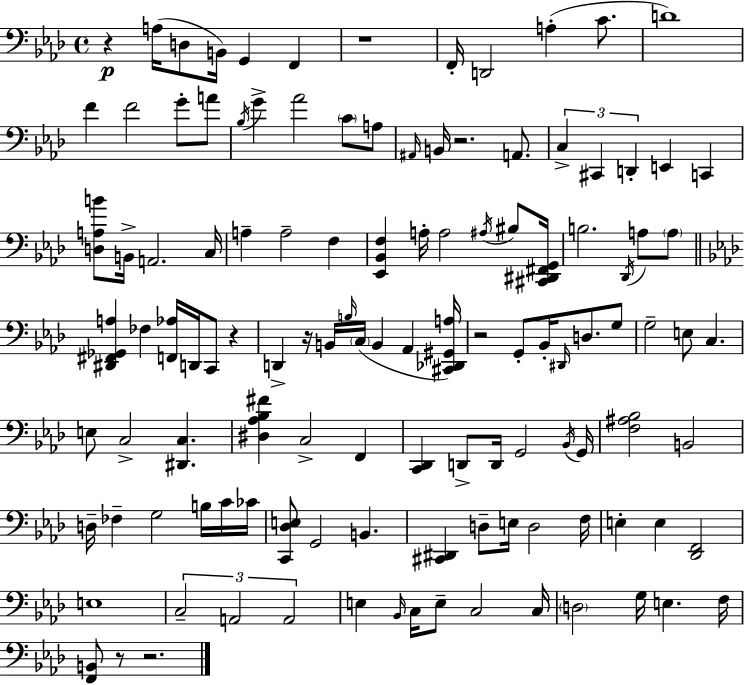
R/q A3/s D3/e B2/s G2/q F2/q R/w F2/s D2/h A3/q C4/e. D4/w F4/q F4/h G4/e A4/e {Bb3/s} G4/q Ab4/h C4/e A3/e {A#2/s} B2/s R/h. A2/e. 3(C3/q C#2/q D2/q) E2/q C2/q [D3,A3,B4]/e B2/s A2/h. C3/s A3/q A3/h F3/q [Eb2,Bb2,F3]/q A3/s A3/h {A#3/s} B#3/e [C#2,D#2,F#2,G2]/s B3/h. {Db2/s} A3/e A3/e [D#2,F#2,Gb2,A3]/q Fb3/q [F2,Ab3]/s D2/s C2/e R/q D2/q R/s B2/s {B3/s} C3/s B2/q Ab2/q [C#2,Db2,G#2,A3]/s R/h G2/e Bb2/s {D#2/s} D3/e. G3/e G3/h E3/e C3/q. E3/e C3/h [D#2,C3]/q. [D#3,Ab3,Bb3,F#4]/q C3/h F2/q [C2,Db2]/q D2/e D2/s G2/h {Bb2/s} G2/s [F3,A#3,Bb3]/h B2/h D3/s Fb3/q G3/h B3/s C4/s Cb4/s [C2,Db3,E3]/e G2/h B2/q. [C#2,D#2]/q D3/e E3/s D3/h F3/s E3/q E3/q [Db2,F2]/h E3/w 3(C3/h A2/h A2/h) E3/q {Bb2/s} C3/s E3/e C3/h C3/s D3/h G3/s E3/q. F3/s [F2,B2]/e R/e R/h.